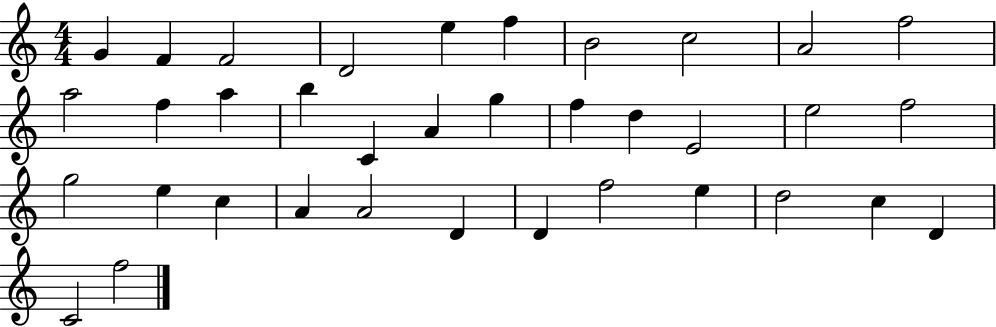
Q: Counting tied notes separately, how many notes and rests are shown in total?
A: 36